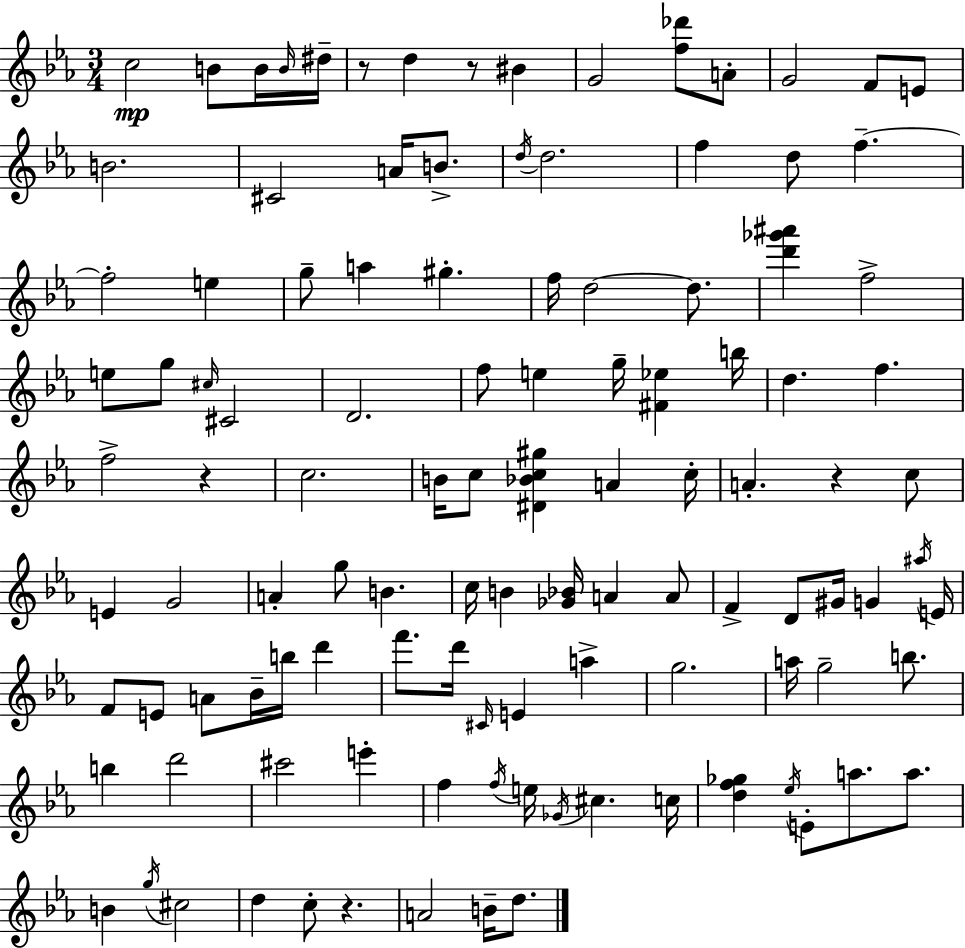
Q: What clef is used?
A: treble